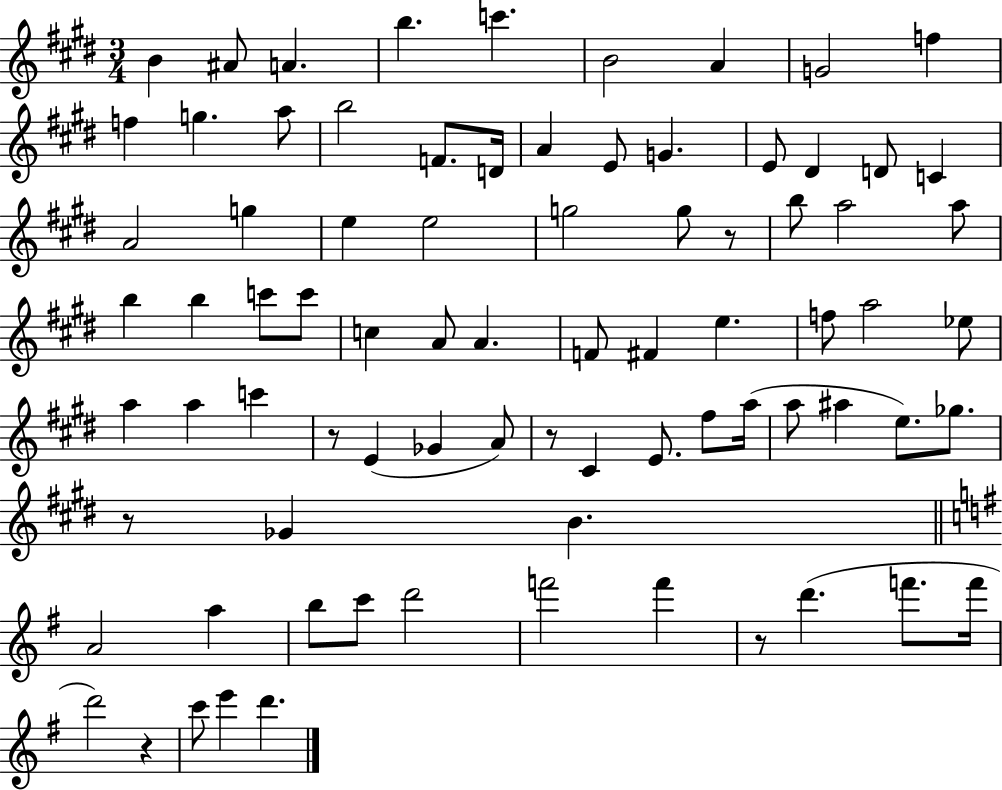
B4/q A#4/e A4/q. B5/q. C6/q. B4/h A4/q G4/h F5/q F5/q G5/q. A5/e B5/h F4/e. D4/s A4/q E4/e G4/q. E4/e D#4/q D4/e C4/q A4/h G5/q E5/q E5/h G5/h G5/e R/e B5/e A5/h A5/e B5/q B5/q C6/e C6/e C5/q A4/e A4/q. F4/e F#4/q E5/q. F5/e A5/h Eb5/e A5/q A5/q C6/q R/e E4/q Gb4/q A4/e R/e C#4/q E4/e. F#5/e A5/s A5/e A#5/q E5/e. Gb5/e. R/e Gb4/q B4/q. A4/h A5/q B5/e C6/e D6/h F6/h F6/q R/e D6/q. F6/e. F6/s D6/h R/q C6/e E6/q D6/q.